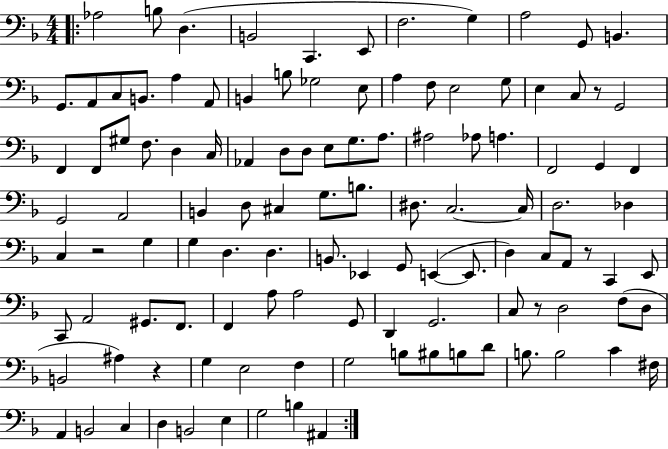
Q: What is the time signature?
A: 4/4